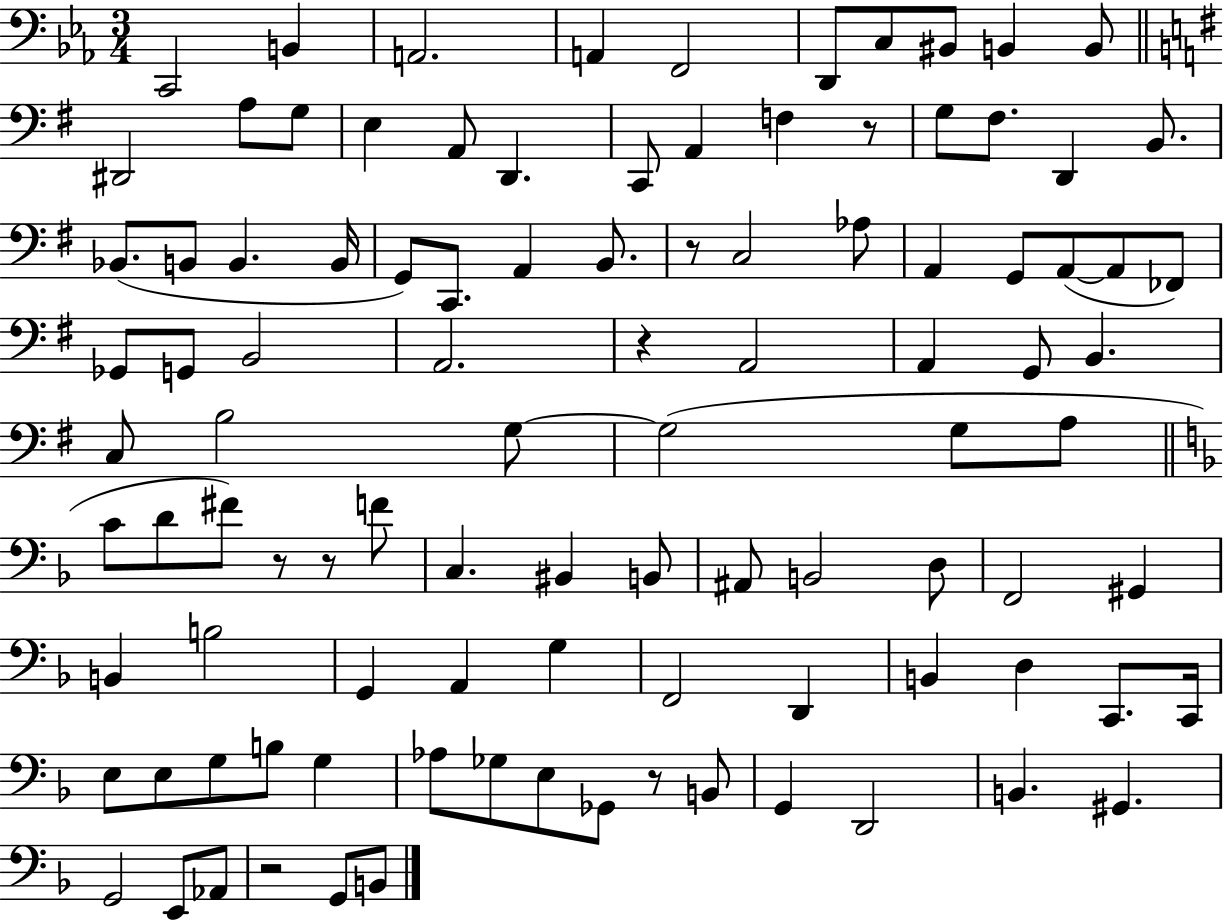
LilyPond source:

{
  \clef bass
  \numericTimeSignature
  \time 3/4
  \key ees \major
  c,2 b,4 | a,2. | a,4 f,2 | d,8 c8 bis,8 b,4 b,8 | \break \bar "||" \break \key g \major dis,2 a8 g8 | e4 a,8 d,4. | c,8 a,4 f4 r8 | g8 fis8. d,4 b,8. | \break bes,8.( b,8 b,4. b,16 | g,8) c,8. a,4 b,8. | r8 c2 aes8 | a,4 g,8 a,8~( a,8 fes,8) | \break ges,8 g,8 b,2 | a,2. | r4 a,2 | a,4 g,8 b,4. | \break c8 b2 g8~ | g2( g8 a8 | \bar "||" \break \key f \major c'8 d'8 fis'8) r8 r8 f'8 | c4. bis,4 b,8 | ais,8 b,2 d8 | f,2 gis,4 | \break b,4 b2 | g,4 a,4 g4 | f,2 d,4 | b,4 d4 c,8. c,16 | \break e8 e8 g8 b8 g4 | aes8 ges8 e8 ges,8 r8 b,8 | g,4 d,2 | b,4. gis,4. | \break g,2 e,8 aes,8 | r2 g,8 b,8 | \bar "|."
}